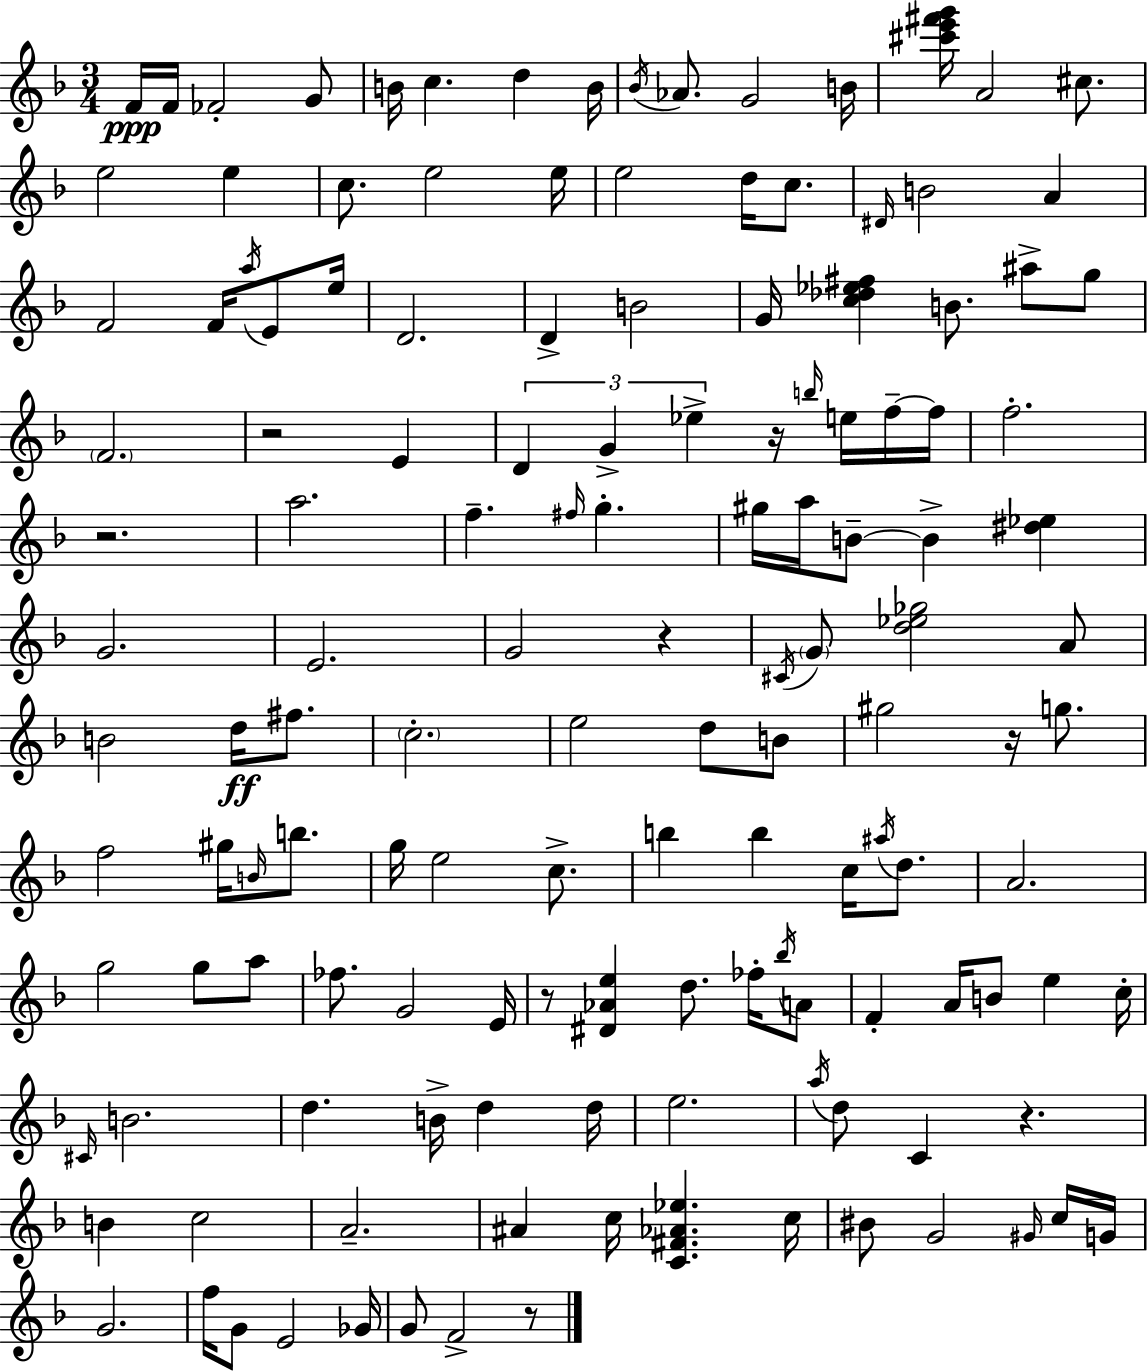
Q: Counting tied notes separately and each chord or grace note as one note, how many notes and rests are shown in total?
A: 140